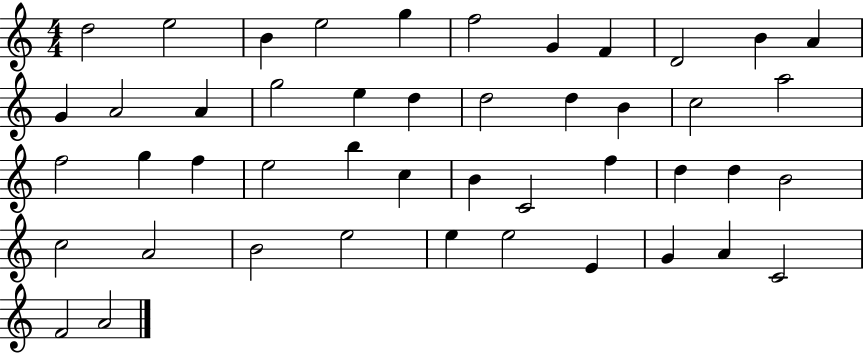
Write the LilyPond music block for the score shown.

{
  \clef treble
  \numericTimeSignature
  \time 4/4
  \key c \major
  d''2 e''2 | b'4 e''2 g''4 | f''2 g'4 f'4 | d'2 b'4 a'4 | \break g'4 a'2 a'4 | g''2 e''4 d''4 | d''2 d''4 b'4 | c''2 a''2 | \break f''2 g''4 f''4 | e''2 b''4 c''4 | b'4 c'2 f''4 | d''4 d''4 b'2 | \break c''2 a'2 | b'2 e''2 | e''4 e''2 e'4 | g'4 a'4 c'2 | \break f'2 a'2 | \bar "|."
}